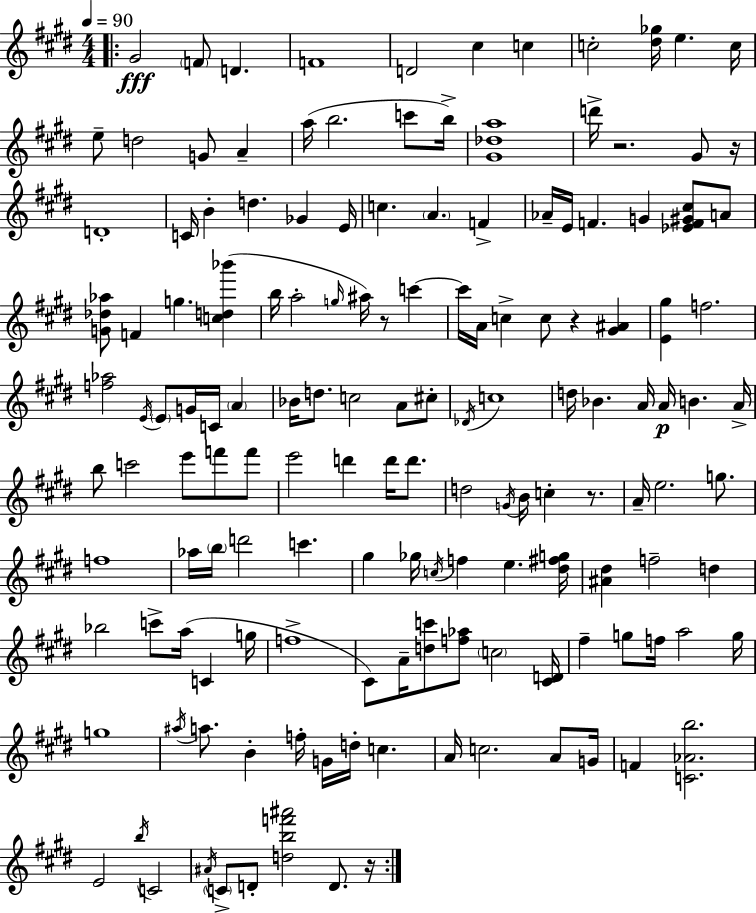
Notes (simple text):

G#4/h F4/e D4/q. F4/w D4/h C#5/q C5/q C5/h [D#5,Gb5]/s E5/q. C5/s E5/e D5/h G4/e A4/q A5/s B5/h. C6/e B5/s [G#4,Db5,A5]/w D6/s R/h. G#4/e R/s D4/w C4/s B4/q D5/q. Gb4/q E4/s C5/q. A4/q. F4/q Ab4/s E4/s F4/q. G4/q [Eb4,F4,G#4,C#5]/e A4/e [G4,Db5,Ab5]/e F4/q G5/q. [C5,D5,Bb6]/q B5/s A5/h {G5/s} A#5/s R/e C6/q C6/s A4/s C5/q C5/e R/q [G#4,A#4]/q [E4,G#5]/q F5/h. [F5,Ab5]/h {E4/s} E4/e G4/s C4/s A4/q Bb4/s D5/e. C5/h A4/e C#5/e {Db4/s} C5/w D5/s Bb4/q. A4/s A4/s B4/q. A4/s B5/e C6/h E6/e F6/e F6/e E6/h D6/q D6/s D6/e. D5/h {G4/s} B4/s C5/q R/e. A4/s E5/h. G5/e. F5/w Ab5/s B5/s D6/h C6/q. G#5/q Gb5/s {C5/s} F5/q E5/q. [D#5,F#5,G5]/s [A#4,D#5]/q F5/h D5/q Bb5/h C6/e A5/s C4/q G5/s F5/w C#4/e A4/s [D5,C6]/e [F5,Ab5]/e C5/h [C#4,D4]/s F#5/q G5/e F5/s A5/h G5/s G5/w {A#5/s} A5/e. B4/q F5/s G4/s D5/s C5/q. A4/s C5/h. A4/e G4/s F4/q [C4,Ab4,B5]/h. E4/h {B5/s} C4/h {A#4/s} C4/e D4/e [D5,B5,F6,A#6]/h D4/e. R/s